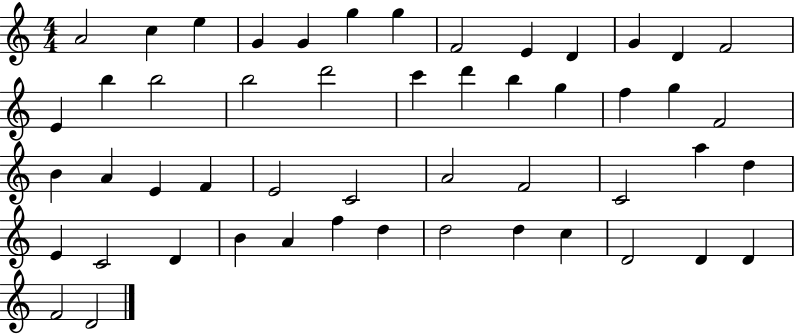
{
  \clef treble
  \numericTimeSignature
  \time 4/4
  \key c \major
  a'2 c''4 e''4 | g'4 g'4 g''4 g''4 | f'2 e'4 d'4 | g'4 d'4 f'2 | \break e'4 b''4 b''2 | b''2 d'''2 | c'''4 d'''4 b''4 g''4 | f''4 g''4 f'2 | \break b'4 a'4 e'4 f'4 | e'2 c'2 | a'2 f'2 | c'2 a''4 d''4 | \break e'4 c'2 d'4 | b'4 a'4 f''4 d''4 | d''2 d''4 c''4 | d'2 d'4 d'4 | \break f'2 d'2 | \bar "|."
}